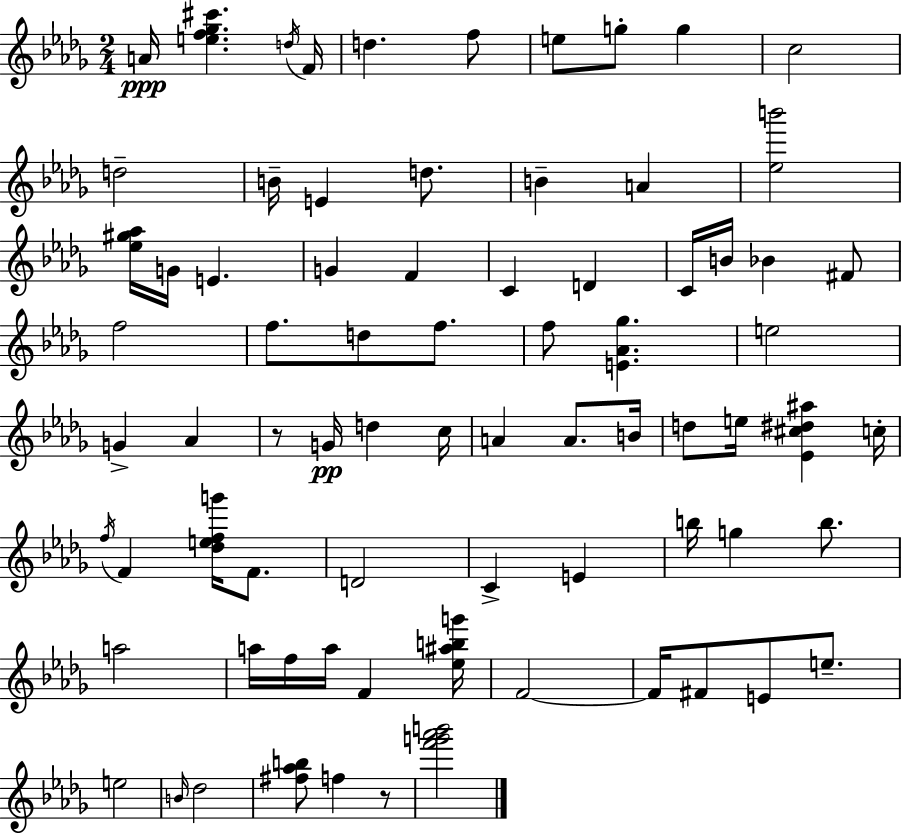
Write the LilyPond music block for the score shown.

{
  \clef treble
  \numericTimeSignature
  \time 2/4
  \key bes \minor
  a'16\ppp <e'' f'' ges'' cis'''>4. \acciaccatura { d''16 } f'16 | d''4. f''8 | e''8 g''8-. g''4 | c''2 | \break d''2-- | b'16-- e'4 d''8. | b'4-- a'4 | <ees'' b'''>2 | \break <ees'' gis'' aes''>16 g'16 e'4. | g'4 f'4 | c'4 d'4 | c'16 b'16 bes'4 fis'8 | \break f''2 | f''8. d''8 f''8. | f''8 <e' aes' ges''>4. | e''2 | \break g'4-> aes'4 | r8 g'16\pp d''4 c''16 | a'4 a'8. b'16 | d''8 e''16 <ees' cis'' dis'' ais''>4 c''16-. | \break \acciaccatura { f''16 } f'4 <des'' e'' f'' g'''>16 f'8. | d'2 | c'4-> e'4 | b''16 g''4 b''8. | \break a''2 | a''16 f''16 a''16 f'4 <ees'' ais'' b'' g'''>16 | f'2~ | f'16 fis'8 e'8 e''8.-- | \break e''2 | \grace { b'16 } des''2 | <fis'' aes'' b''>8 f''4 r8 | <f''' g''' aes''' b'''>2 | \break \bar "|."
}